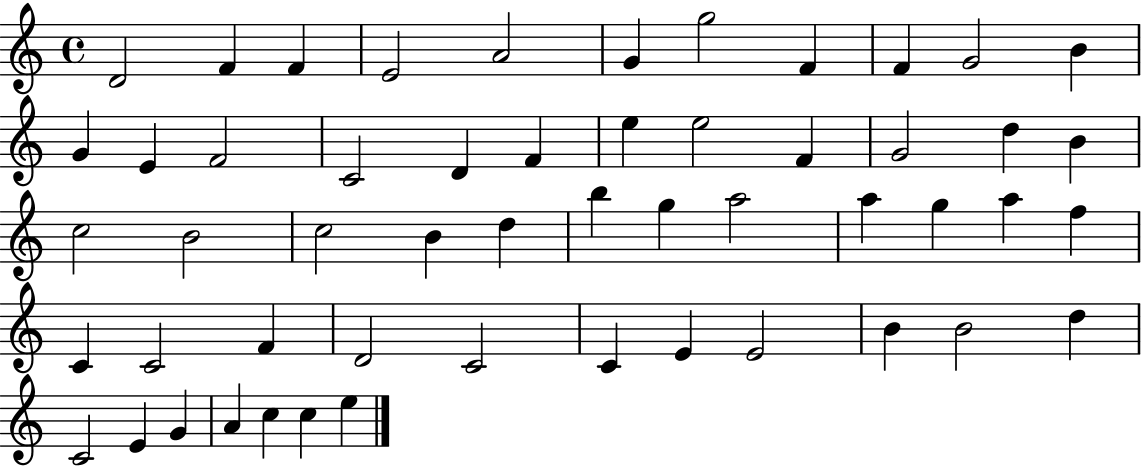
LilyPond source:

{
  \clef treble
  \time 4/4
  \defaultTimeSignature
  \key c \major
  d'2 f'4 f'4 | e'2 a'2 | g'4 g''2 f'4 | f'4 g'2 b'4 | \break g'4 e'4 f'2 | c'2 d'4 f'4 | e''4 e''2 f'4 | g'2 d''4 b'4 | \break c''2 b'2 | c''2 b'4 d''4 | b''4 g''4 a''2 | a''4 g''4 a''4 f''4 | \break c'4 c'2 f'4 | d'2 c'2 | c'4 e'4 e'2 | b'4 b'2 d''4 | \break c'2 e'4 g'4 | a'4 c''4 c''4 e''4 | \bar "|."
}